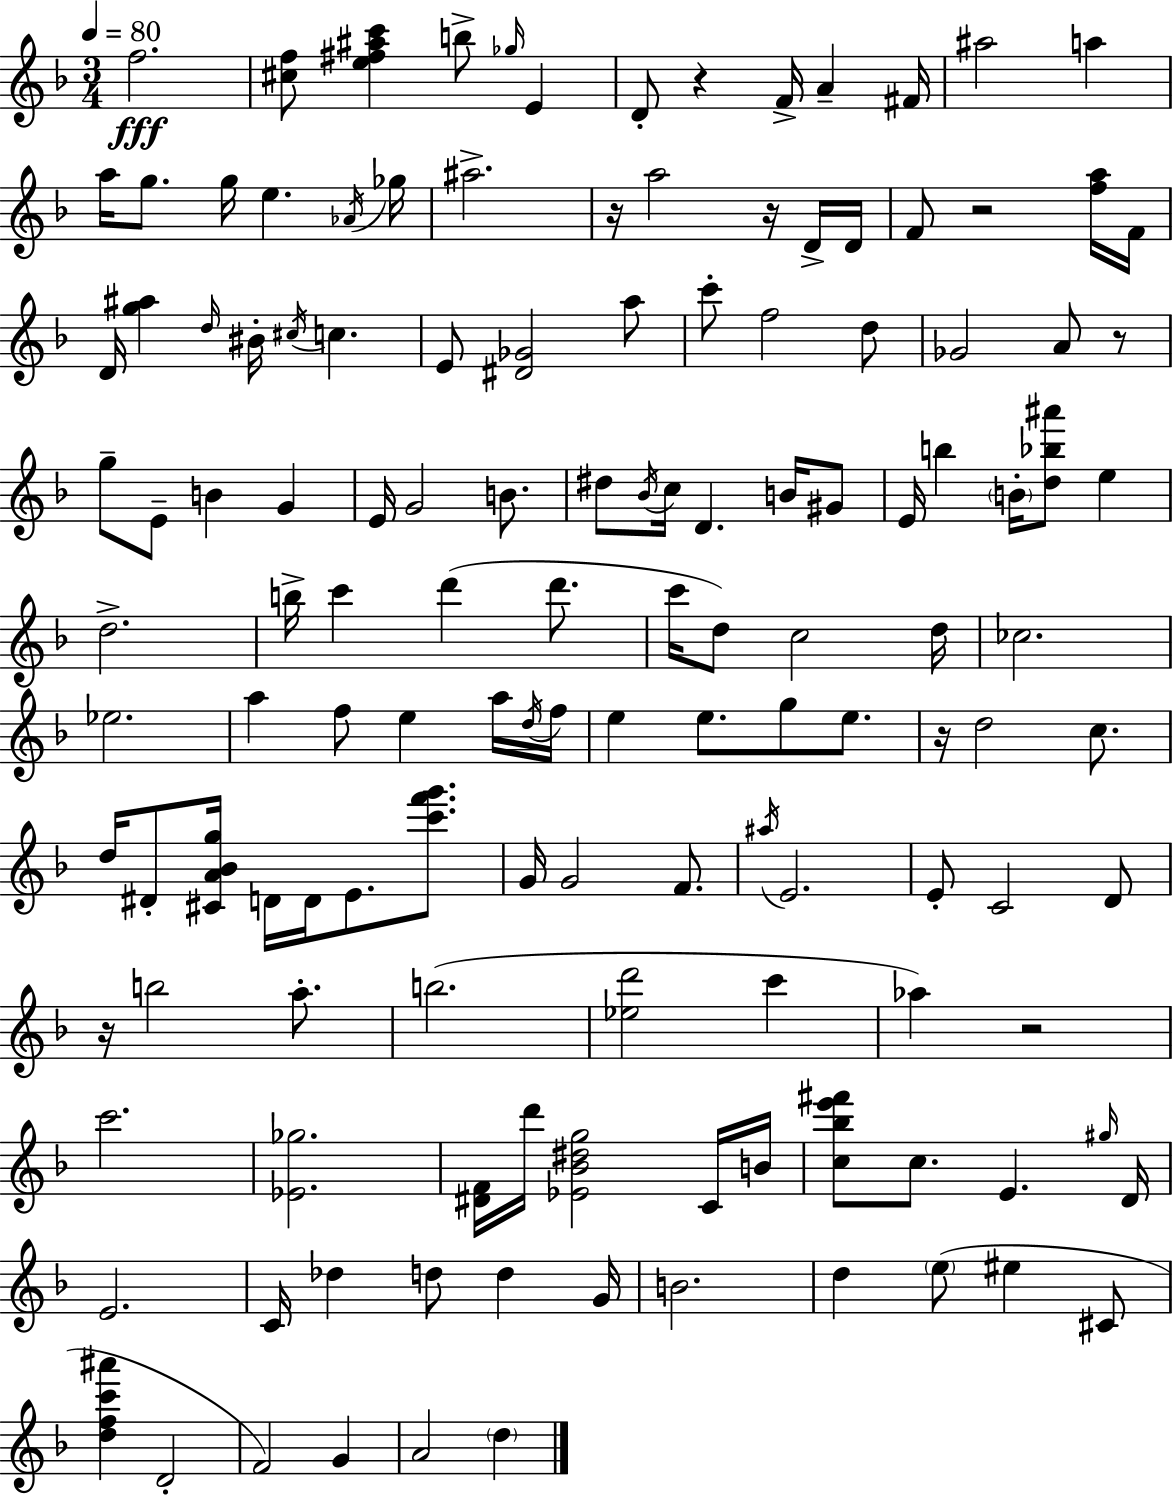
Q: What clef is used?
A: treble